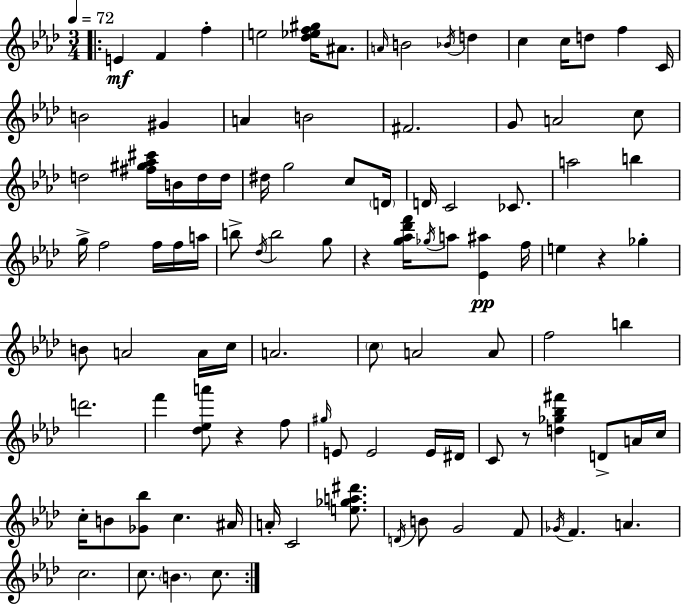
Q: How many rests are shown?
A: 4